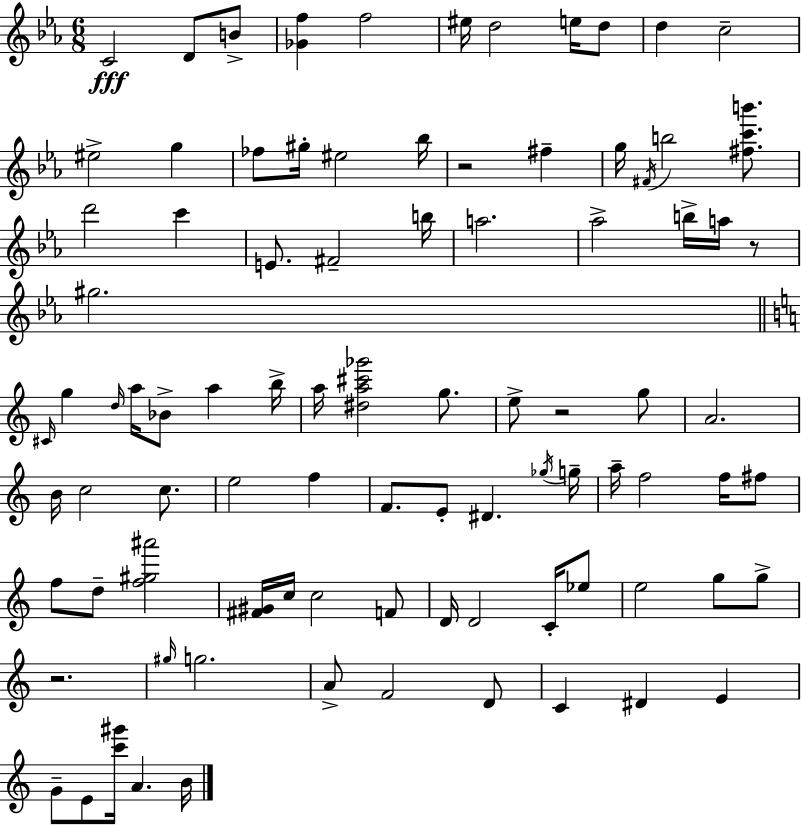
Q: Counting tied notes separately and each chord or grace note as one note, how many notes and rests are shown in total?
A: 90